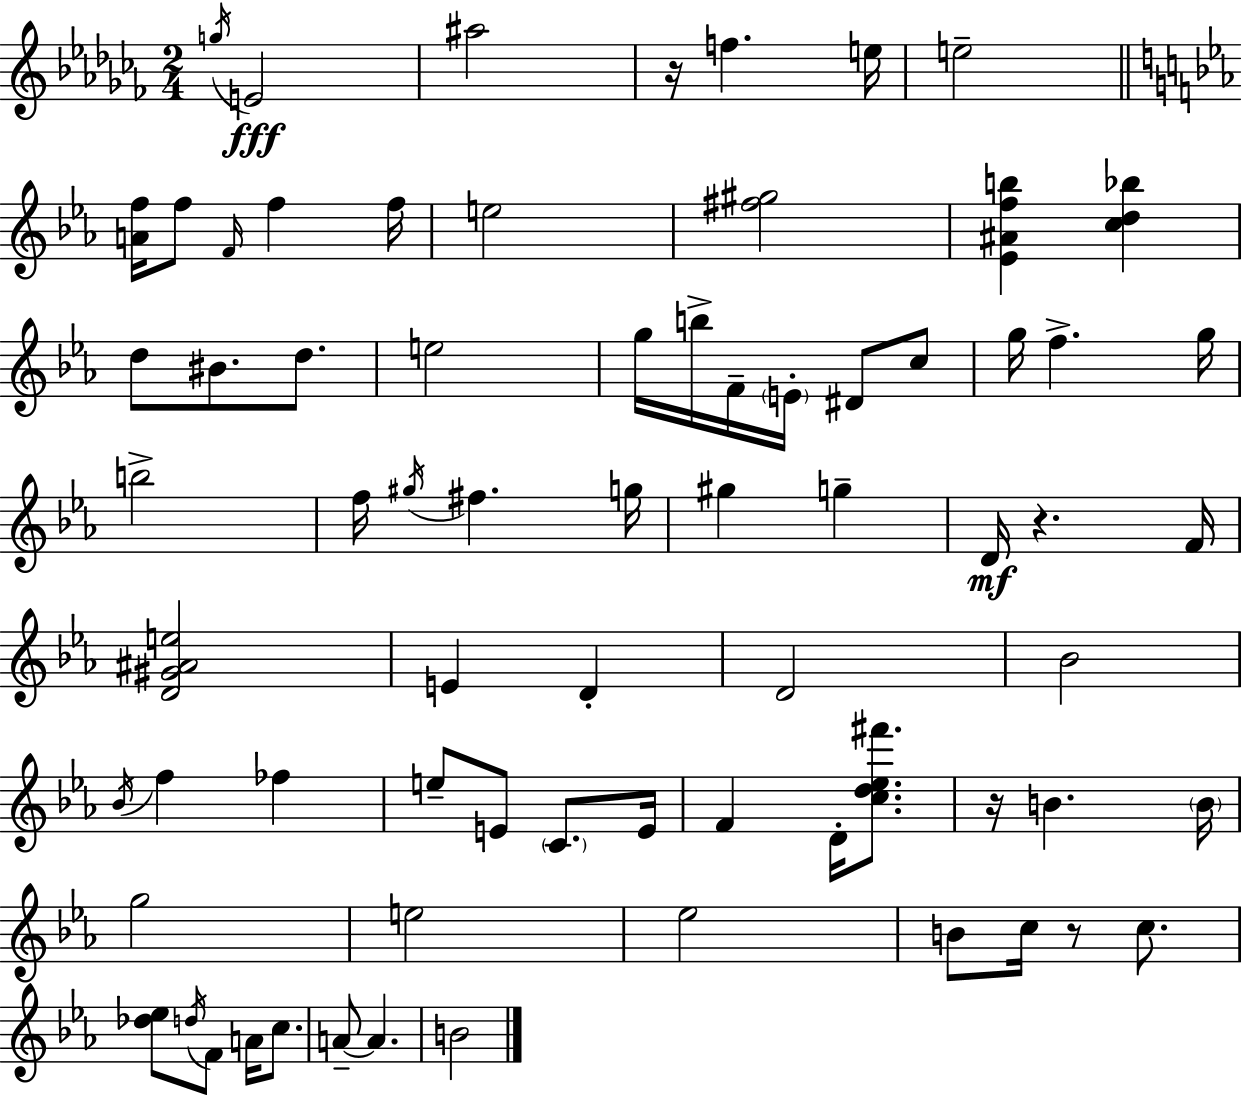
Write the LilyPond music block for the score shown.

{
  \clef treble
  \numericTimeSignature
  \time 2/4
  \key aes \minor
  \acciaccatura { g''16 }\fff e'2 | ais''2 | r16 f''4. e''16 | e''2-- | \break \bar "||" \break \key c \minor <a' f''>16 f''8 \grace { f'16 } f''4 f''16 | e''2 | <fis'' gis''>2 | <ees' ais' f'' b''>4 <c'' d'' bes''>4 | \break d''8 bis'8. d''8. | e''2 | g''16 b''16-> f'16-- \parenthesize e'16-. dis'8 c''8 | g''16 f''4.-> g''16 | \break b''2-> | f''16 \acciaccatura { gis''16 } fis''4. g''16 | gis''4 g''4-- | d'16\mf r4. f'16 | \break <d' gis' ais' e''>2 | e'4 d'4-. | d'2 | bes'2 | \break \acciaccatura { bes'16 } f''4 fes''4 | e''8-- e'8 \parenthesize c'8. e'16 | f'4 d'16-. <c'' d'' ees'' fis'''>8. | r16 b'4. \parenthesize b'16 | \break g''2 | e''2 | ees''2 | b'8 c''16 r8 c''8. | \break <des'' ees''>8 \acciaccatura { d''16 } f'8 a'16 c''8. | a'8--~ a'4. | b'2 | \bar "|."
}